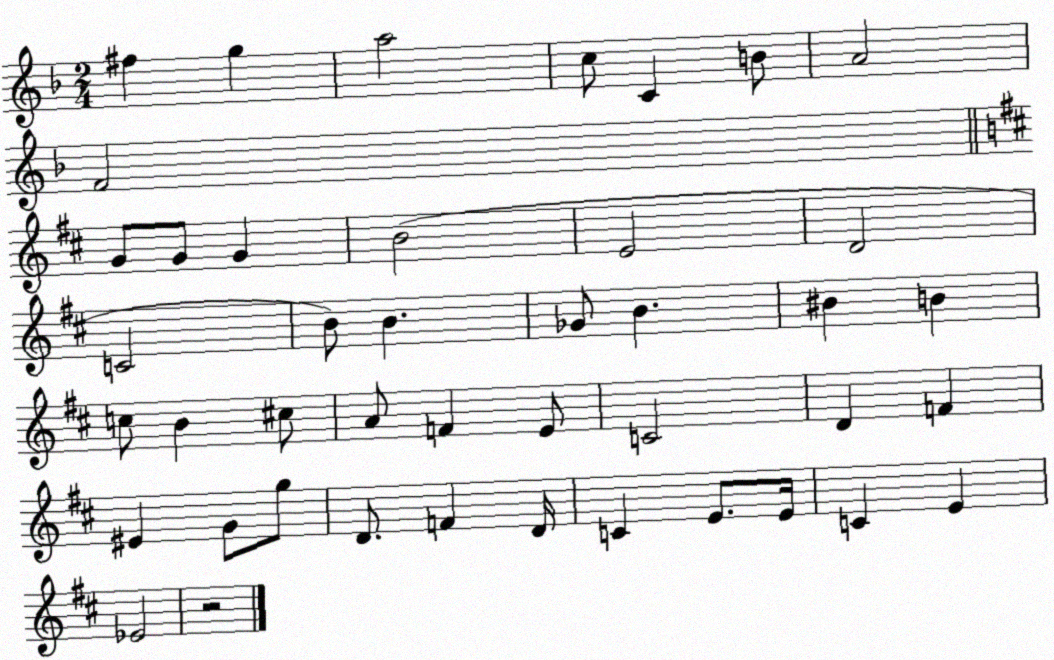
X:1
T:
M:2/4
L:1/8
K:F
^f2 g2 | a4 | c C2 =B | A4 |
F4 ||
K:D
G G G2 | (B4 | E4 | D4 |
=C4 | B) B3 | _G B3 | ^B2 =B2 |
=c B2 ^c | A =F2 E | =C4 | D2 =F2 |
^E2 G g | D3/2 =F2 D/2 | =C2 E3/2 E/2 | =C2 E2 |
_E4 | z4 |]